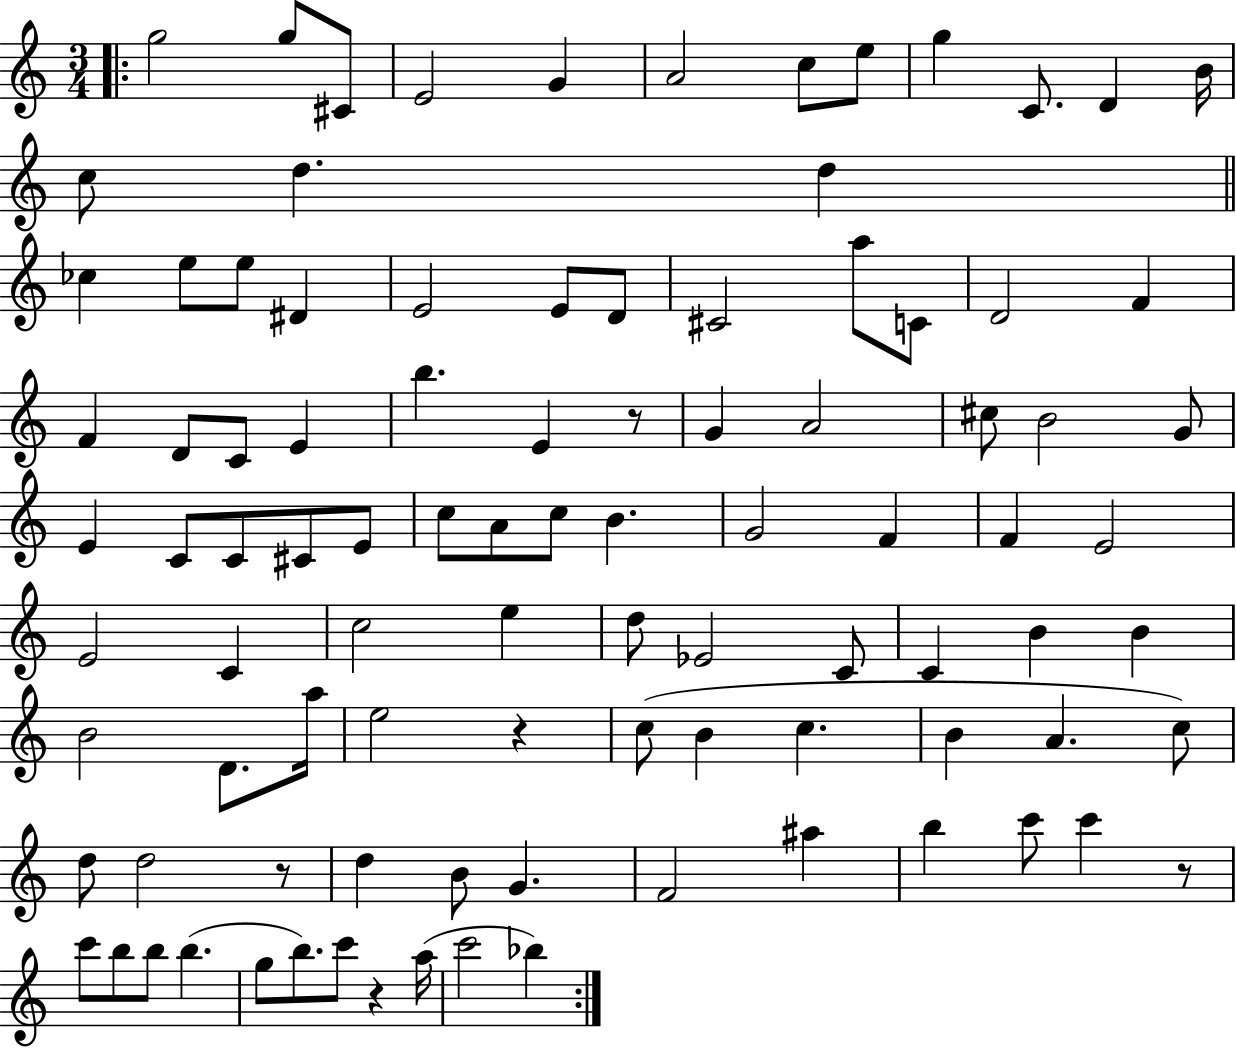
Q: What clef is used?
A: treble